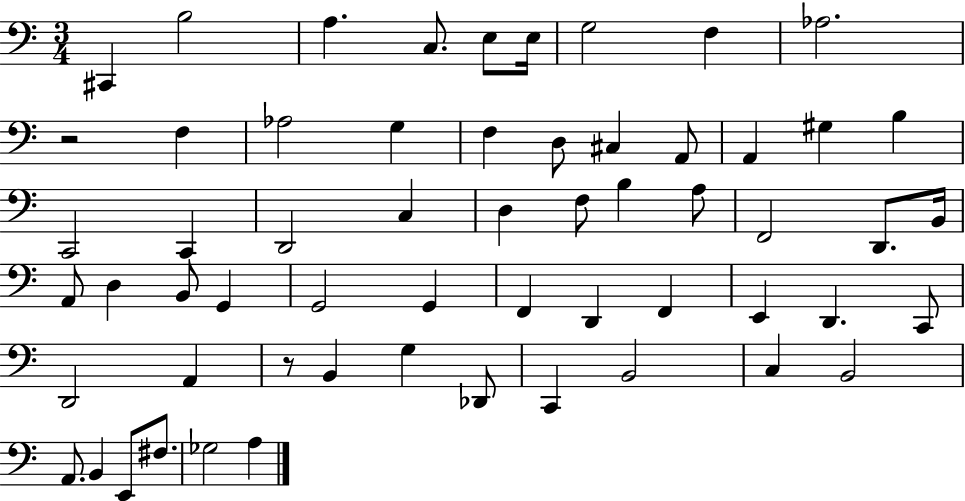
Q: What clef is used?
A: bass